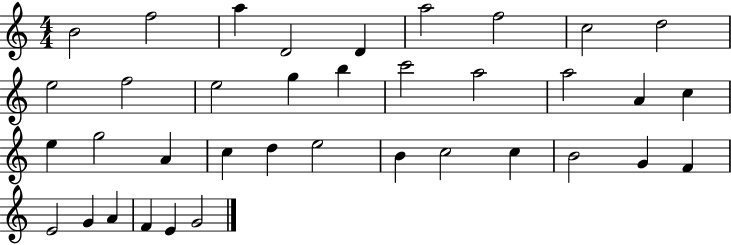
{
  \clef treble
  \numericTimeSignature
  \time 4/4
  \key c \major
  b'2 f''2 | a''4 d'2 d'4 | a''2 f''2 | c''2 d''2 | \break e''2 f''2 | e''2 g''4 b''4 | c'''2 a''2 | a''2 a'4 c''4 | \break e''4 g''2 a'4 | c''4 d''4 e''2 | b'4 c''2 c''4 | b'2 g'4 f'4 | \break e'2 g'4 a'4 | f'4 e'4 g'2 | \bar "|."
}